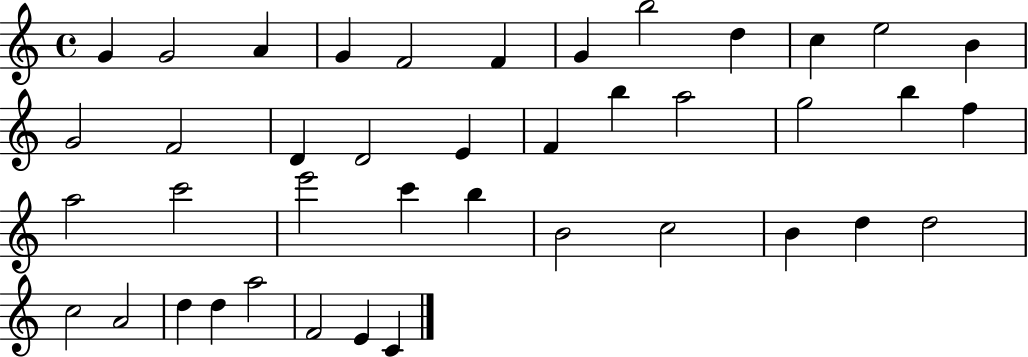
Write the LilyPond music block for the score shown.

{
  \clef treble
  \time 4/4
  \defaultTimeSignature
  \key c \major
  g'4 g'2 a'4 | g'4 f'2 f'4 | g'4 b''2 d''4 | c''4 e''2 b'4 | \break g'2 f'2 | d'4 d'2 e'4 | f'4 b''4 a''2 | g''2 b''4 f''4 | \break a''2 c'''2 | e'''2 c'''4 b''4 | b'2 c''2 | b'4 d''4 d''2 | \break c''2 a'2 | d''4 d''4 a''2 | f'2 e'4 c'4 | \bar "|."
}